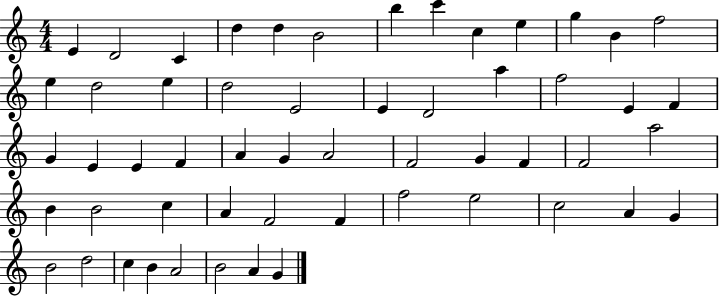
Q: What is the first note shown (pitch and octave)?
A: E4